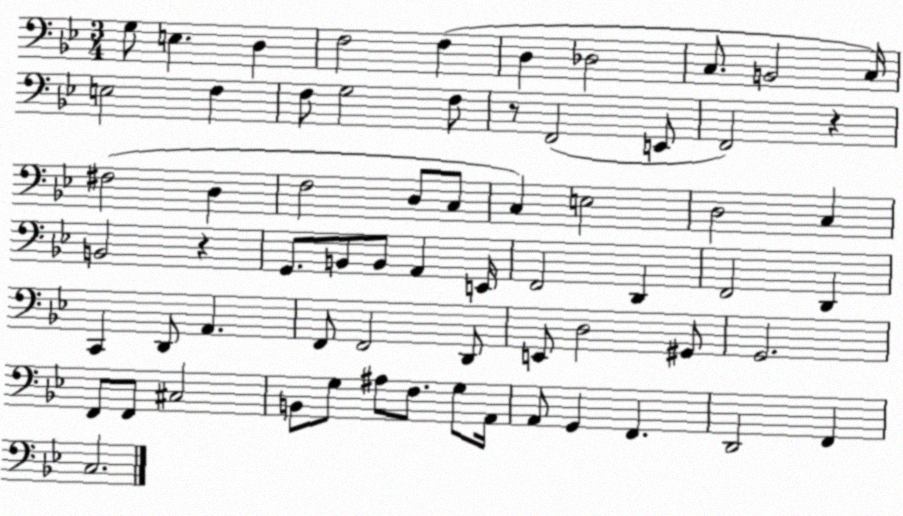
X:1
T:
M:3/4
L:1/8
K:Bb clef=bass
G, =E,3 D,2 | F,4 (F,2 | D,2 _D,4 | C,3/2 =B,,4 C,/2) |
=E,4 F,2 | F, G,4 F, | z (F,,4 =E,, | F,,4) z2 |
(^F,4 D,2 | F,4 D, C, | C,2) =E,4 | D,4 C,2 |
=B,,4 z2 | G,,3/2 =B,, =B,, A,,2 =E,,/2 | F,,4 D,,2 | F,,4 D,,2 |
C,,2 D,, A,,3 | F,, F,,4 D,, | =E,, D,4 ^G,, | G,,6 |
F,, F,, ^C,4 | =B,, G, ^A, F,3/2 G, =A,,/2 | A,, G,,2 F,,3 | D,,4 F,,2 |
C,6 |]